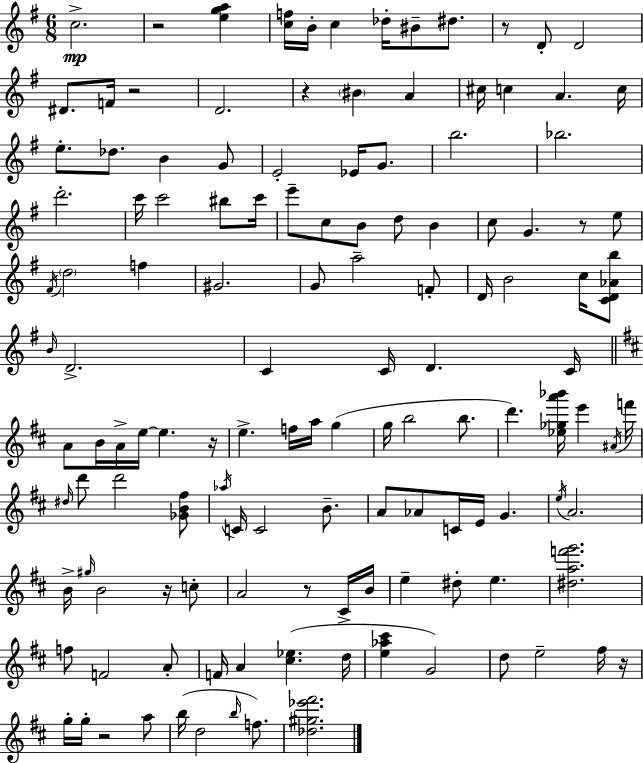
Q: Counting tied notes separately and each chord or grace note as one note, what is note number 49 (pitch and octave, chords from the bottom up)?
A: D4